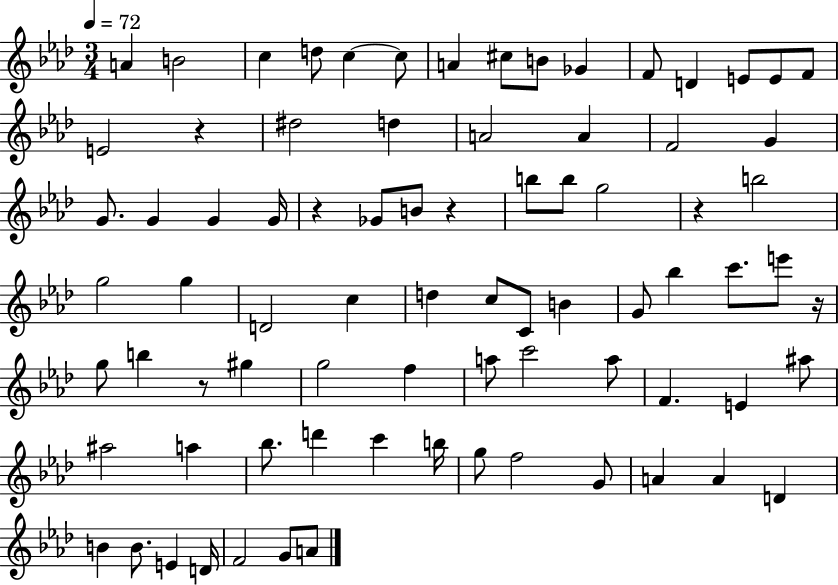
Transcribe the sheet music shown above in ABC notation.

X:1
T:
M:3/4
L:1/8
Q:1/4=72
K:Ab
=A2 =B4 | c2 =d c2- c | =A2 ^c =B _G2 | F =D2 =E =E F |
=E4 z2 | ^d4 =d2 | =A4 =A2 | F4 G2 |
G3/2 G2 G2 G/2 | z2 _G =B z2 | =b =b g4 | z2 =b4 |
g4 g2 | =D4 c2 | =d2 c C =B2 | G b2 c'3/2 =e' z/2 |
g =b2 z ^g2 | g4 f2 | =a c'4 =a | F3 =E2 ^a |
^a4 =a2 | b3/2 =d'2 c'2 =b/2 | g f4 G | =A2 =A2 =D2 |
=B2 =B3/2 =E2 =D/2 | F4 G =A |]